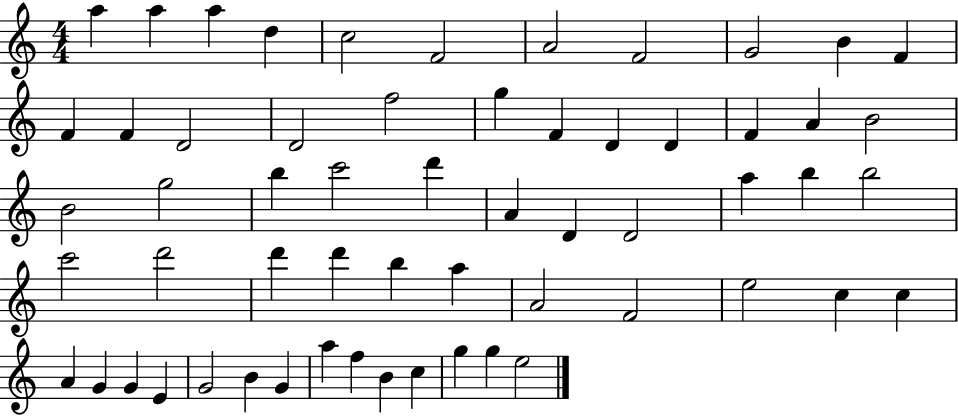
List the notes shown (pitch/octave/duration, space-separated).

A5/q A5/q A5/q D5/q C5/h F4/h A4/h F4/h G4/h B4/q F4/q F4/q F4/q D4/h D4/h F5/h G5/q F4/q D4/q D4/q F4/q A4/q B4/h B4/h G5/h B5/q C6/h D6/q A4/q D4/q D4/h A5/q B5/q B5/h C6/h D6/h D6/q D6/q B5/q A5/q A4/h F4/h E5/h C5/q C5/q A4/q G4/q G4/q E4/q G4/h B4/q G4/q A5/q F5/q B4/q C5/q G5/q G5/q E5/h